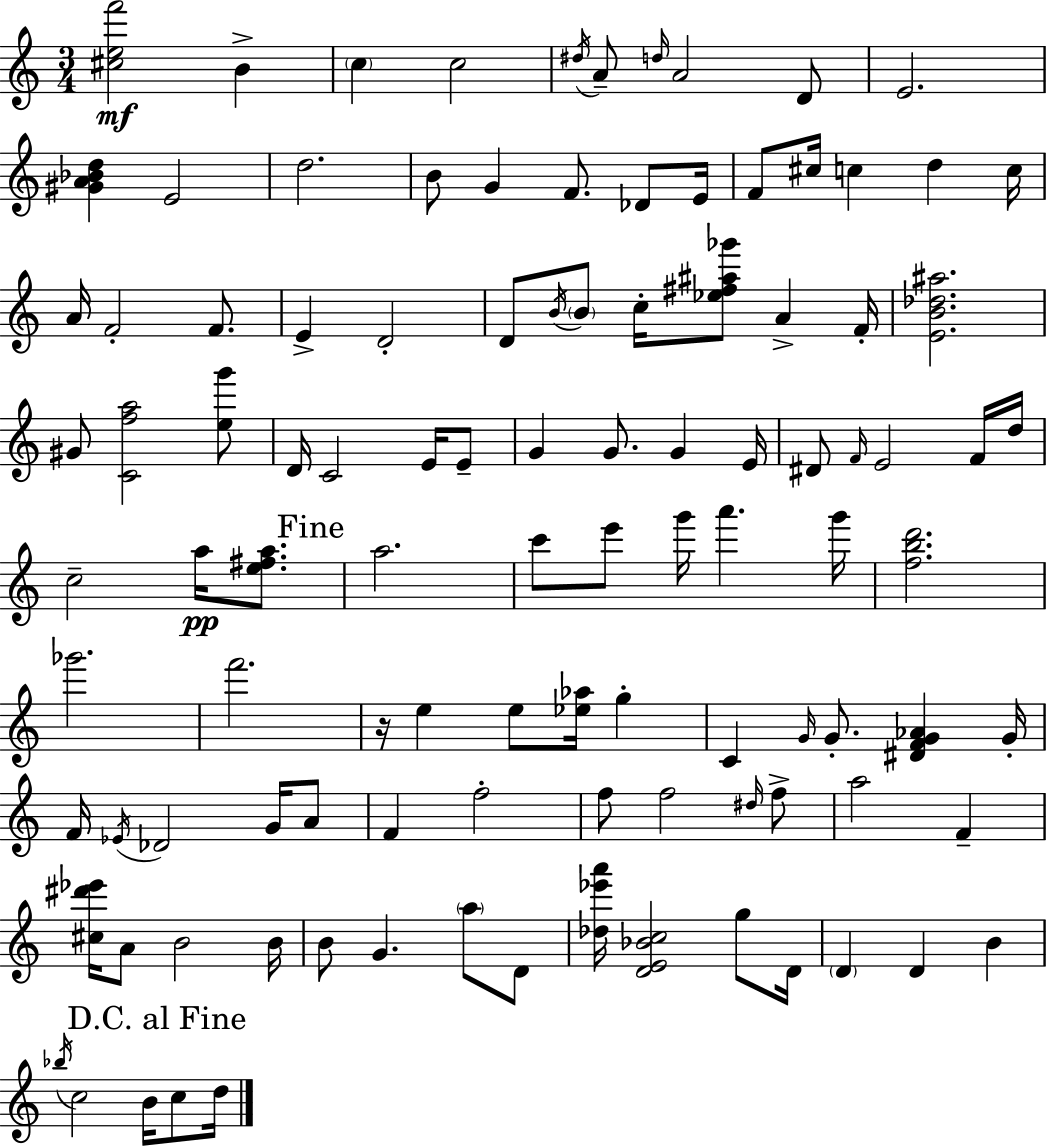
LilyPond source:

{
  \clef treble
  \numericTimeSignature
  \time 3/4
  \key a \minor
  <cis'' e'' f'''>2\mf b'4-> | \parenthesize c''4 c''2 | \acciaccatura { dis''16 } a'8-- \grace { d''16 } a'2 d'8 | e'2. | \break <gis' a' bes' d''>4 e'2 | d''2. | b'8 g'4 f'8. des'8 e'16 | f'8 cis''16 c''4 d''4 c''16 | \break a'16 f'2-. f'8. | e'4-> d'2-. | d'8 \acciaccatura { b'16 } \parenthesize b'8 c''16-. <ees'' fis'' ais'' ges'''>8 a'4-> f'16-. | <e' b' des'' ais''>2. | \break gis'8 <c' f'' a''>2 <e'' g'''>8 | d'16 c'2 e'16 e'8-- | g'4 g'8. g'4 e'16 | dis'8 \grace { f'16 } e'2 f'16 d''16 | \break c''2-- a''16\pp <e'' fis'' a''>8. | \once \override Score.RehearsalMark.break-visibility = #begin-of-line-invisible \once \override Score.RehearsalMark.self-alignment-X = #RIGHT \mark "Fine" a''2. | c'''8 e'''8 g'''16 a'''4. g'''16 | <f'' b'' d'''>2. | \break ges'''2. | f'''2. | r16 e''4 e''8 <ees'' aes''>16 g''4-. | c'4 \grace { g'16 } g'8.-. <dis' f' g' aes'>4 g'16-. | \break f'16 \acciaccatura { ees'16 } des'2 g'16 a'8 | f'4 f''2-. | f''8 f''2 \grace { dis''16 } f''8-> | a''2 f'4-- | \break <cis'' dis''' ees'''>16 a'8 b'2 b'16 | b'8 g'4. \parenthesize a''8 d'8 | <des'' ees''' a'''>16 <d' e' bes' c''>2 g''8 d'16 | \parenthesize d'4 d'4 b'4 | \break \acciaccatura { bes''16 } c''2 b'16 c''8 d''16 | \once \override Score.RehearsalMark.break-visibility = #begin-of-line-invisible \once \override Score.RehearsalMark.self-alignment-X = #RIGHT \mark "D.C. al Fine" \bar "|."
}